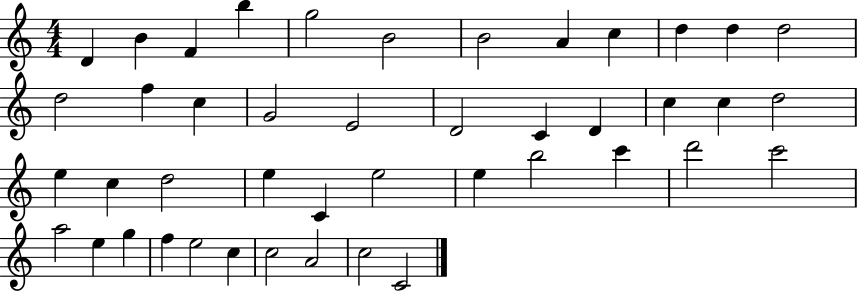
X:1
T:
M:4/4
L:1/8
K:C
D2 B2 F2 b2 | g4 B4 | B4 A2 c2 | d2 d2 d4 |
d4 f2 c2 | G4 E4 | D4 C2 D2 | c2 c2 d4 |
e2 c2 d4 | e2 C2 e4 | e2 b4 c'2 | d'4 c'4 |
a4 e2 g2 | f2 e4 c2 | c4 A4 | c4 C4 |]